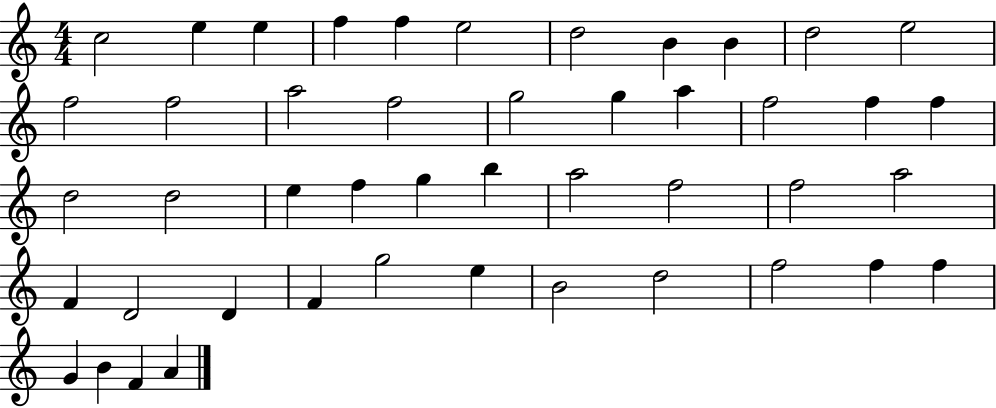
X:1
T:
M:4/4
L:1/8
K:C
c4 e2 e2 | f2 f2 e4 | d4 B2 B2 | d4 e4 |
f4 f4 | a4 f4 | g4 g2 a2 | f4 f2 f2 |
d4 d4 | e2 f2 g2 b2 | a4 f4 | f4 a4 |
F2 D4 D2 | F2 g4 e2 | B4 d4 | f4 f2 f2 |
G2 B2 F2 A2 |]